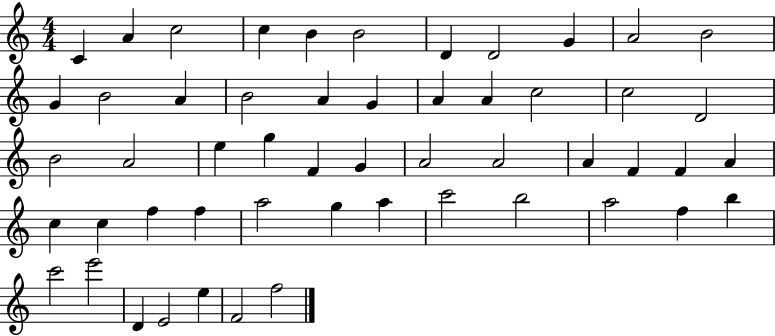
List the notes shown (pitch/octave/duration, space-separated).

C4/q A4/q C5/h C5/q B4/q B4/h D4/q D4/h G4/q A4/h B4/h G4/q B4/h A4/q B4/h A4/q G4/q A4/q A4/q C5/h C5/h D4/h B4/h A4/h E5/q G5/q F4/q G4/q A4/h A4/h A4/q F4/q F4/q A4/q C5/q C5/q F5/q F5/q A5/h G5/q A5/q C6/h B5/h A5/h F5/q B5/q C6/h E6/h D4/q E4/h E5/q F4/h F5/h